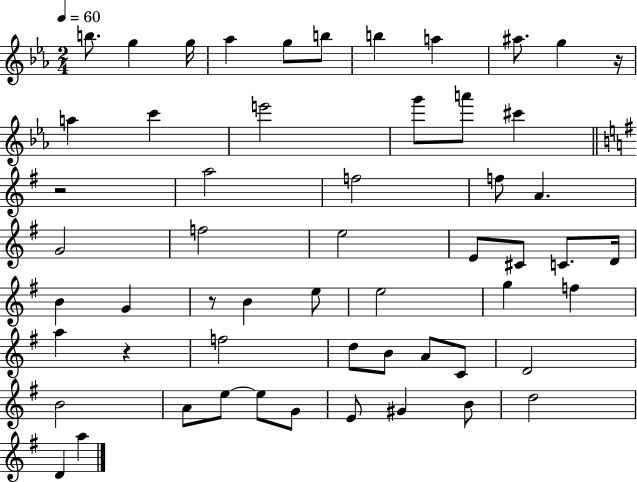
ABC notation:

X:1
T:
M:2/4
L:1/8
Q:1/4=60
K:Eb
=b3/2 g2 g/2 | a2 g =b | =b2 =a2 | ^a3/2 g2 z/2 |
=a2 c'2 | =e'4 | g' =a' ^c'2 ||
K:Em
z4 | a4 | =f4 | =f A3 |
G4 | =f4 | e4 | E ^C =C3/2 D/2 |
B2 G2 | z B2 e | e4 | g2 =f2 |
a2 z2 | =f4 | d B A C | D4 |
B4 | A e- e G | E ^G2 B | d4 |
D2 a2 |]